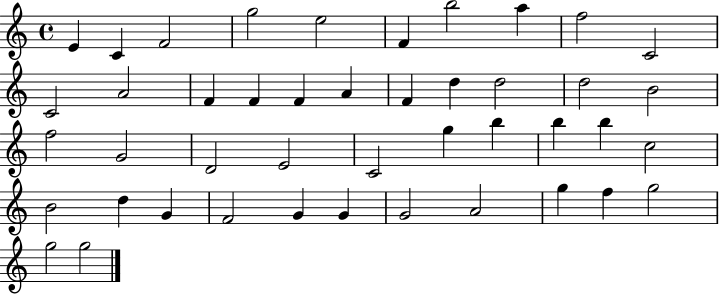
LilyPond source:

{
  \clef treble
  \time 4/4
  \defaultTimeSignature
  \key c \major
  e'4 c'4 f'2 | g''2 e''2 | f'4 b''2 a''4 | f''2 c'2 | \break c'2 a'2 | f'4 f'4 f'4 a'4 | f'4 d''4 d''2 | d''2 b'2 | \break f''2 g'2 | d'2 e'2 | c'2 g''4 b''4 | b''4 b''4 c''2 | \break b'2 d''4 g'4 | f'2 g'4 g'4 | g'2 a'2 | g''4 f''4 g''2 | \break g''2 g''2 | \bar "|."
}